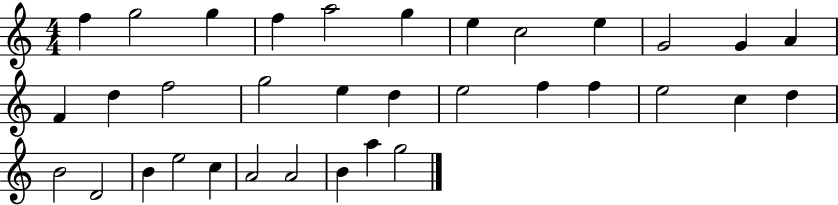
F5/q G5/h G5/q F5/q A5/h G5/q E5/q C5/h E5/q G4/h G4/q A4/q F4/q D5/q F5/h G5/h E5/q D5/q E5/h F5/q F5/q E5/h C5/q D5/q B4/h D4/h B4/q E5/h C5/q A4/h A4/h B4/q A5/q G5/h